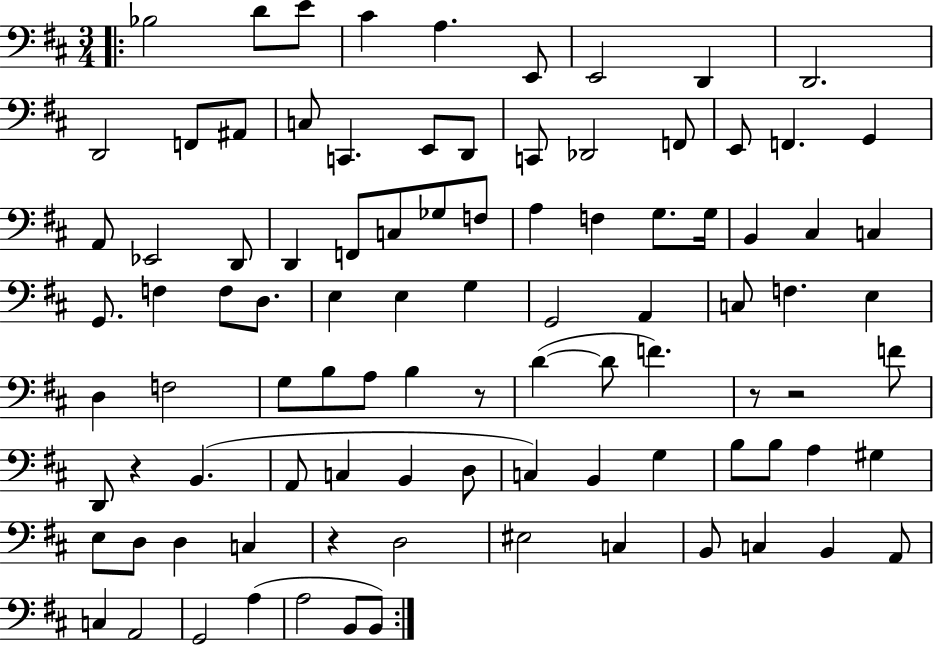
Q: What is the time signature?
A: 3/4